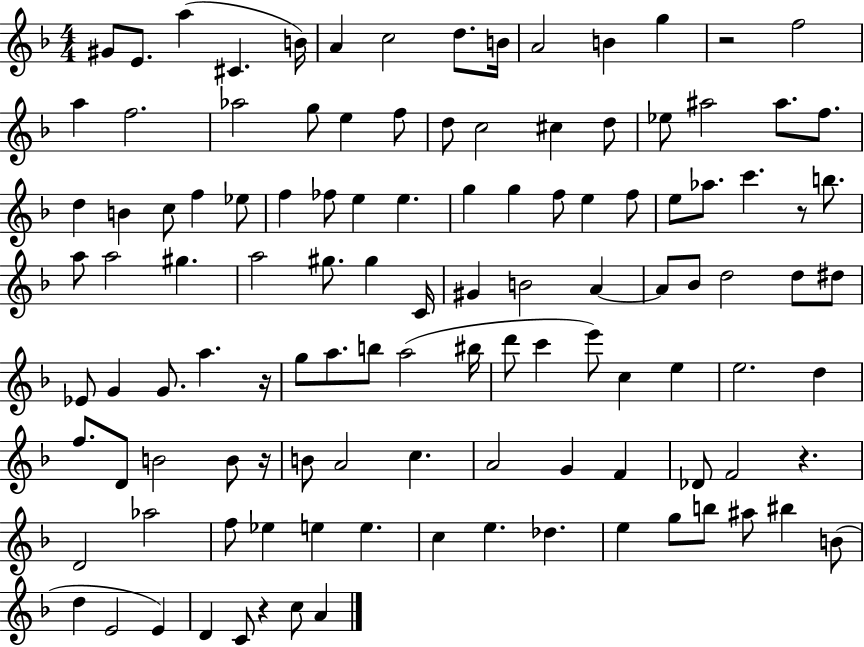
G#4/e E4/e. A5/q C#4/q. B4/s A4/q C5/h D5/e. B4/s A4/h B4/q G5/q R/h F5/h A5/q F5/h. Ab5/h G5/e E5/q F5/e D5/e C5/h C#5/q D5/e Eb5/e A#5/h A#5/e. F5/e. D5/q B4/q C5/e F5/q Eb5/e F5/q Fb5/e E5/q E5/q. G5/q G5/q F5/e E5/q F5/e E5/e Ab5/e. C6/q. R/e B5/e. A5/e A5/h G#5/q. A5/h G#5/e. G#5/q C4/s G#4/q B4/h A4/q A4/e Bb4/e D5/h D5/e D#5/e Eb4/e G4/q G4/e. A5/q. R/s G5/e A5/e. B5/e A5/h B#5/s D6/e C6/q E6/e C5/q E5/q E5/h. D5/q F5/e. D4/e B4/h B4/e R/s B4/e A4/h C5/q. A4/h G4/q F4/q Db4/e F4/h R/q. D4/h Ab5/h F5/e Eb5/q E5/q E5/q. C5/q E5/q. Db5/q. E5/q G5/e B5/e A#5/e B#5/q B4/e D5/q E4/h E4/q D4/q C4/e R/q C5/e A4/q